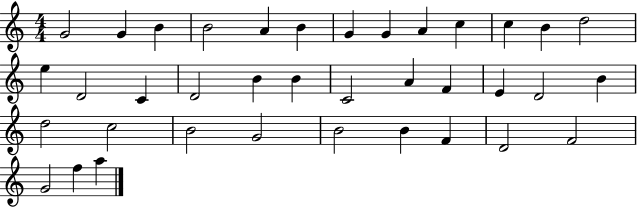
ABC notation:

X:1
T:
M:4/4
L:1/8
K:C
G4 G2 B2 | B4 A2 B2 | G2 G2 A2 c2 | c2 B2 d4 |
e2 D4 C2 | D4 B2 B2 | C4 A2 F2 | E2 D4 B2 |
d4 c4 | B4 G4 | B4 B2 F2 | D4 F4 |
G4 f2 a2 |]